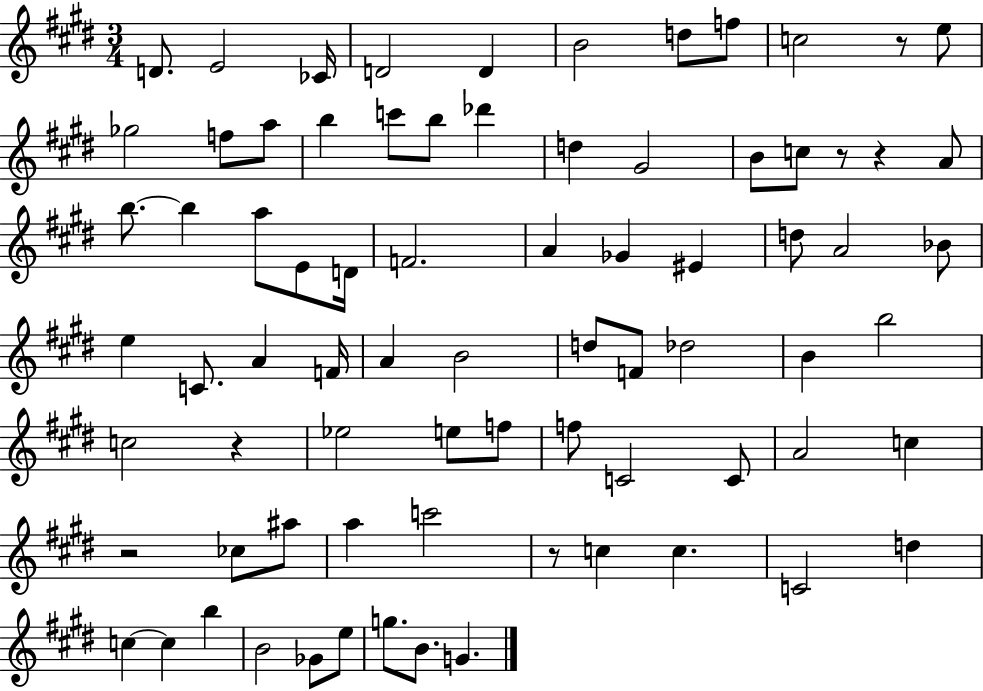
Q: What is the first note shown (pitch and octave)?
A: D4